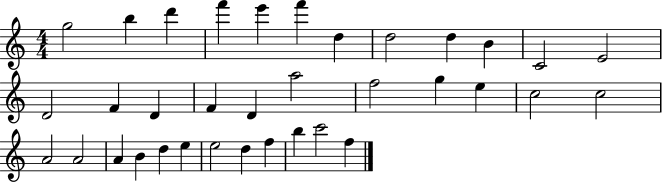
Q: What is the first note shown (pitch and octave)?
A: G5